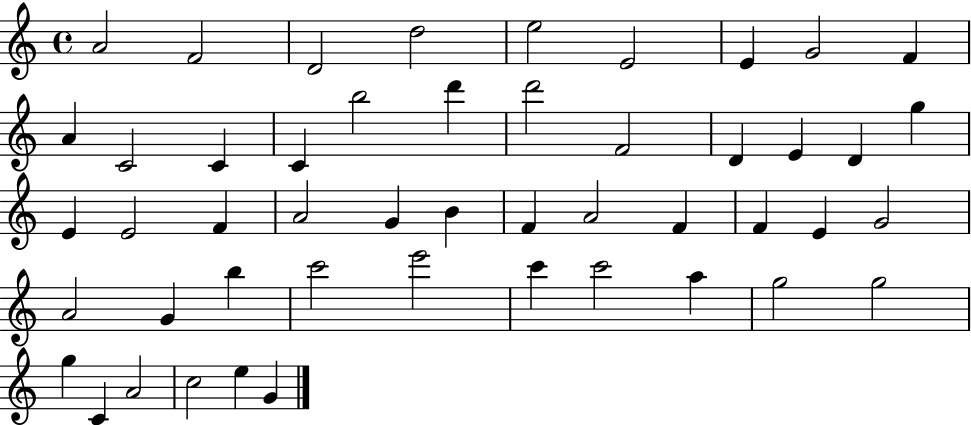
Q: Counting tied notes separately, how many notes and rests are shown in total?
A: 49